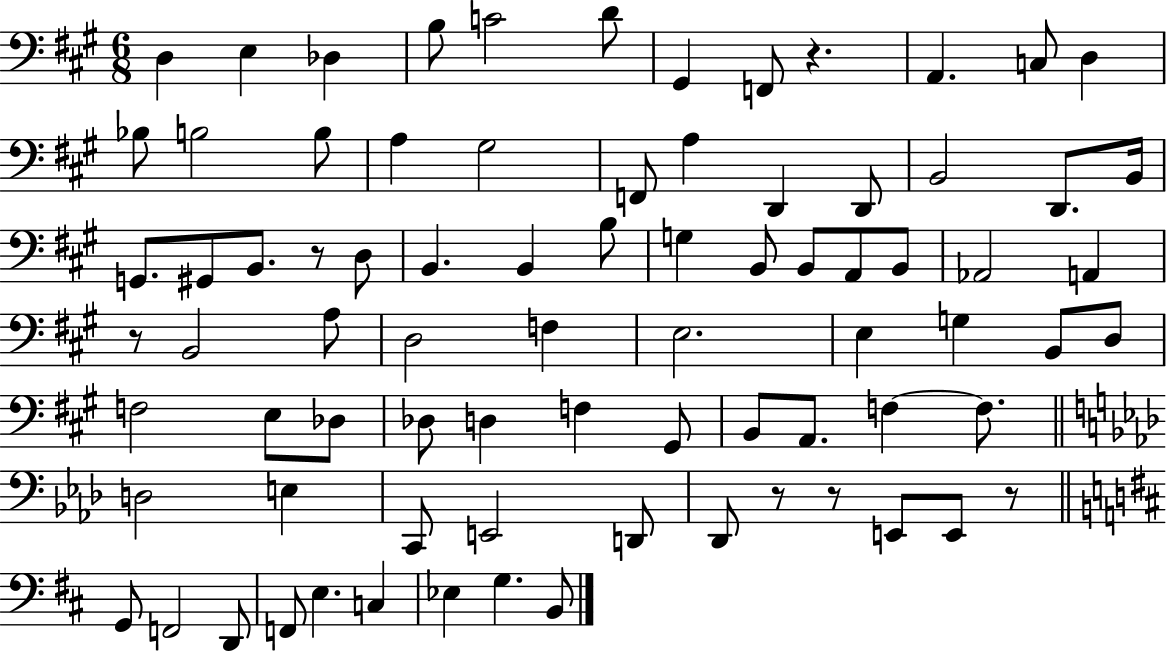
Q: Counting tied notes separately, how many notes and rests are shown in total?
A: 80